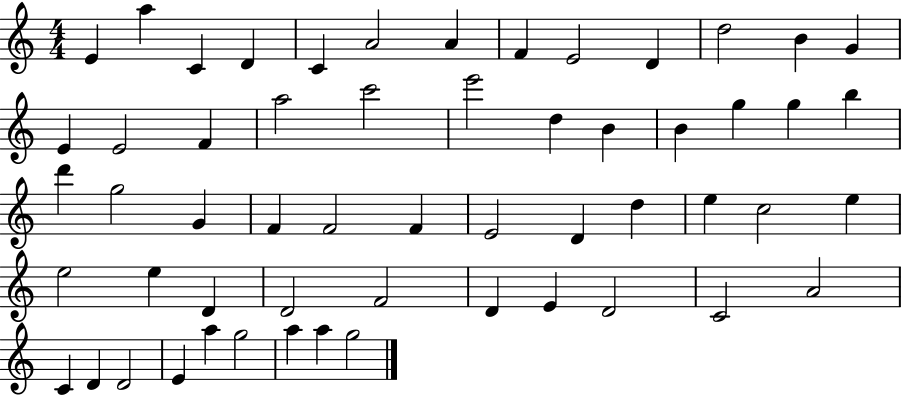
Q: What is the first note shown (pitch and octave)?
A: E4